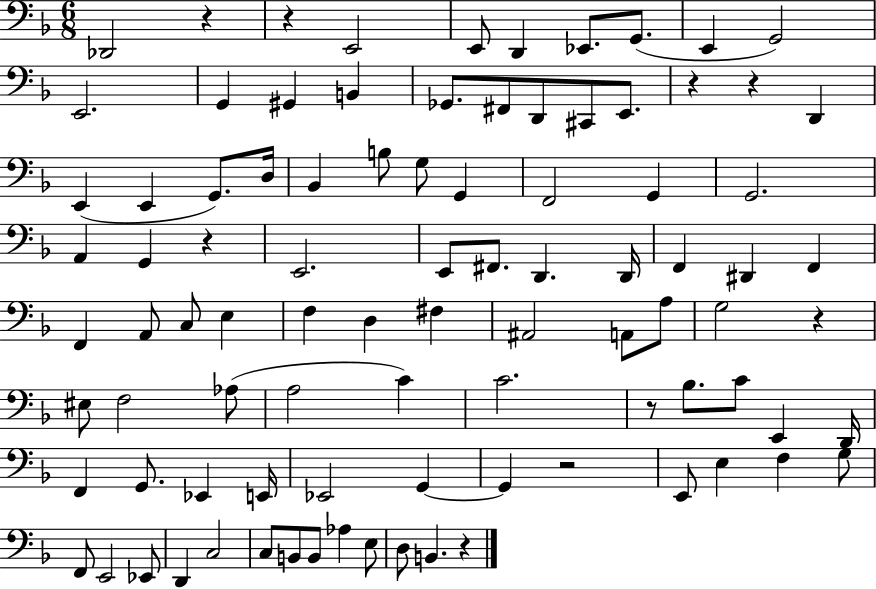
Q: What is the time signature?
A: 6/8